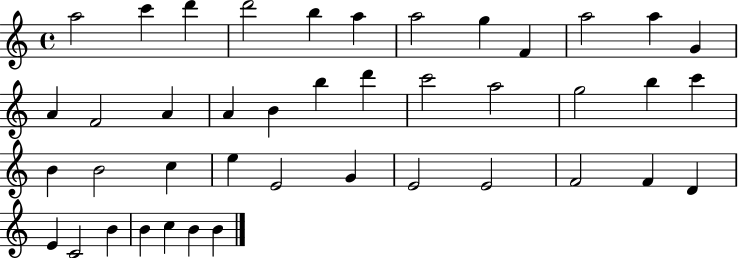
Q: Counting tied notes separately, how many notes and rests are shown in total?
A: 42